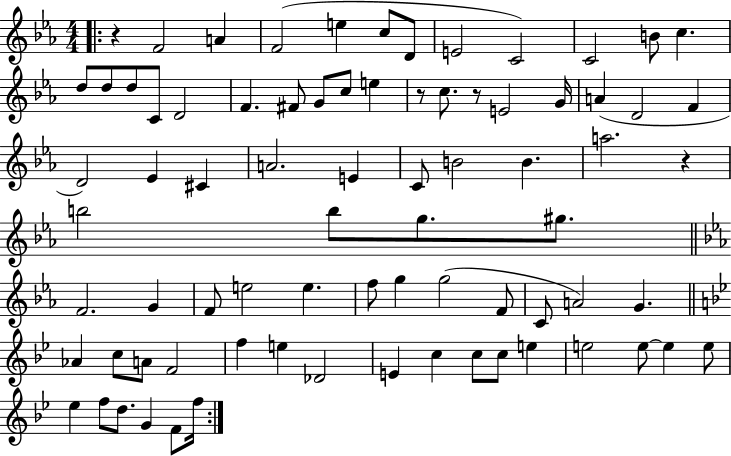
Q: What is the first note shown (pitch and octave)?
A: F4